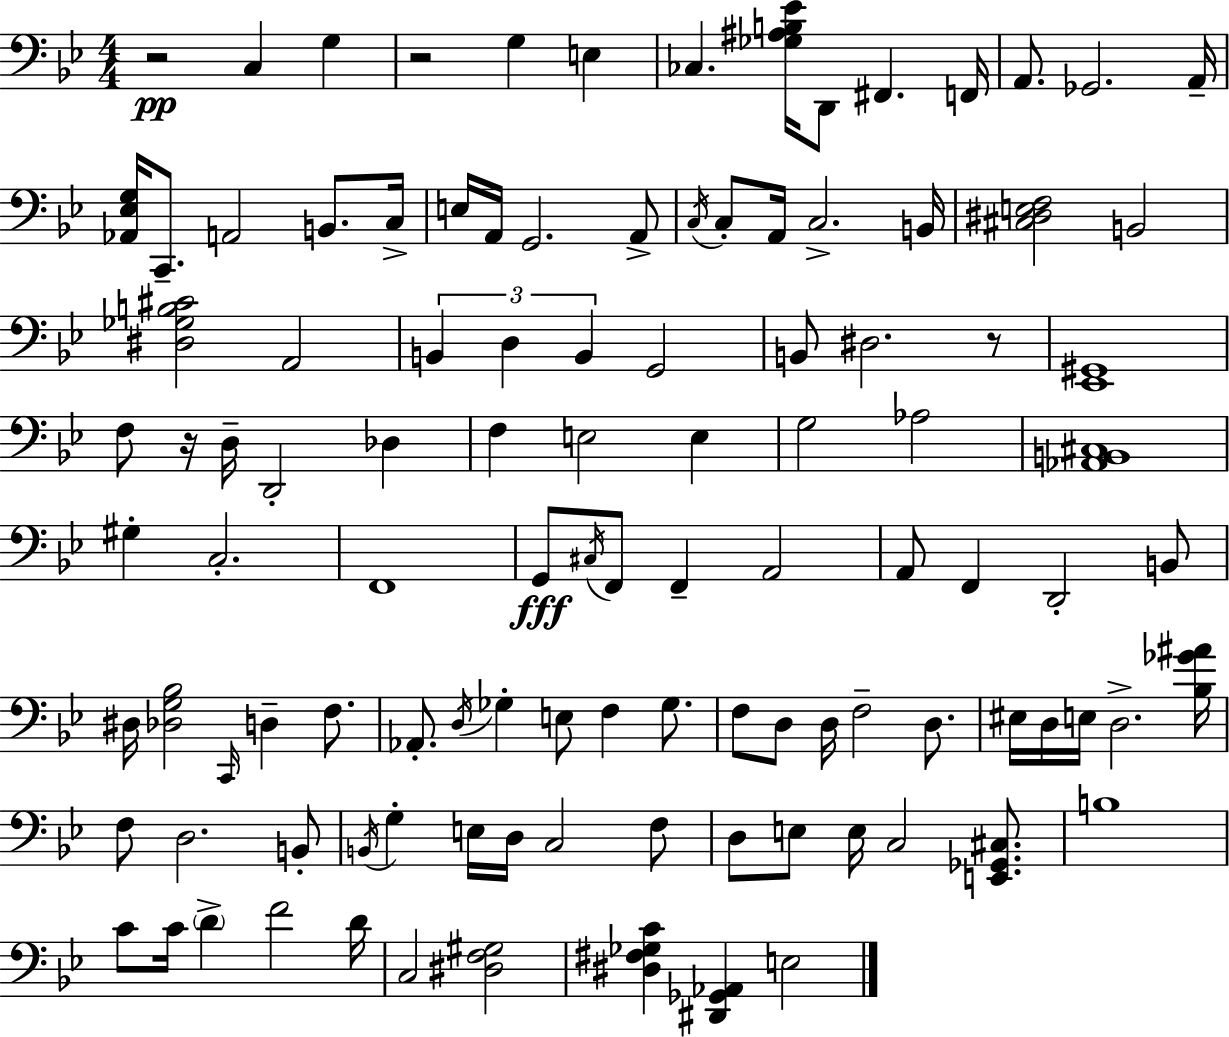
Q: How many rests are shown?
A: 4